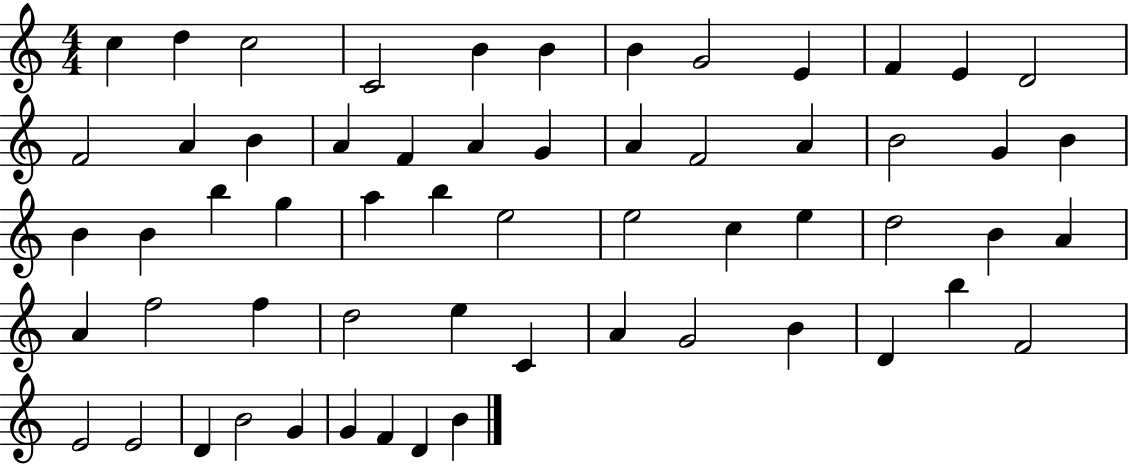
{
  \clef treble
  \numericTimeSignature
  \time 4/4
  \key c \major
  c''4 d''4 c''2 | c'2 b'4 b'4 | b'4 g'2 e'4 | f'4 e'4 d'2 | \break f'2 a'4 b'4 | a'4 f'4 a'4 g'4 | a'4 f'2 a'4 | b'2 g'4 b'4 | \break b'4 b'4 b''4 g''4 | a''4 b''4 e''2 | e''2 c''4 e''4 | d''2 b'4 a'4 | \break a'4 f''2 f''4 | d''2 e''4 c'4 | a'4 g'2 b'4 | d'4 b''4 f'2 | \break e'2 e'2 | d'4 b'2 g'4 | g'4 f'4 d'4 b'4 | \bar "|."
}